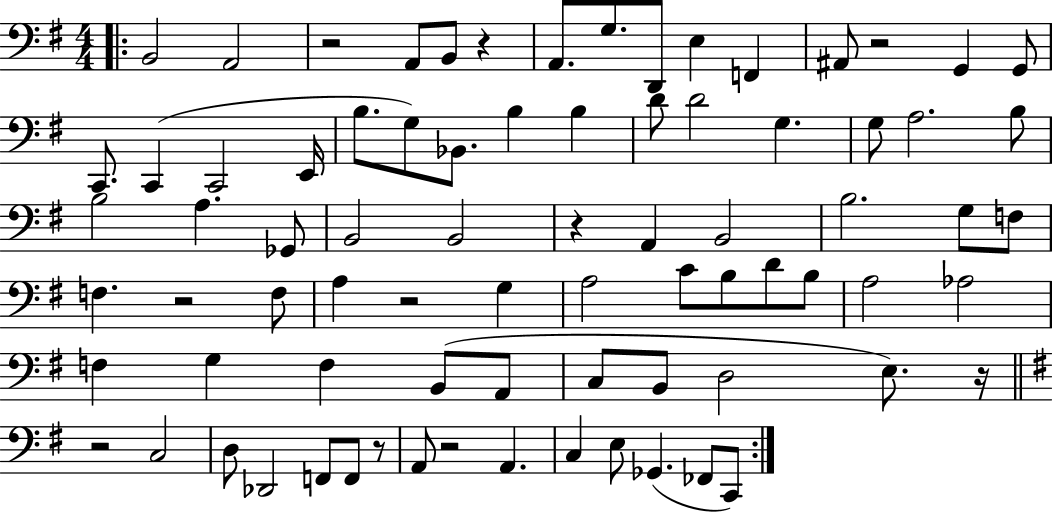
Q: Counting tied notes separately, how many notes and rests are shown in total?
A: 79